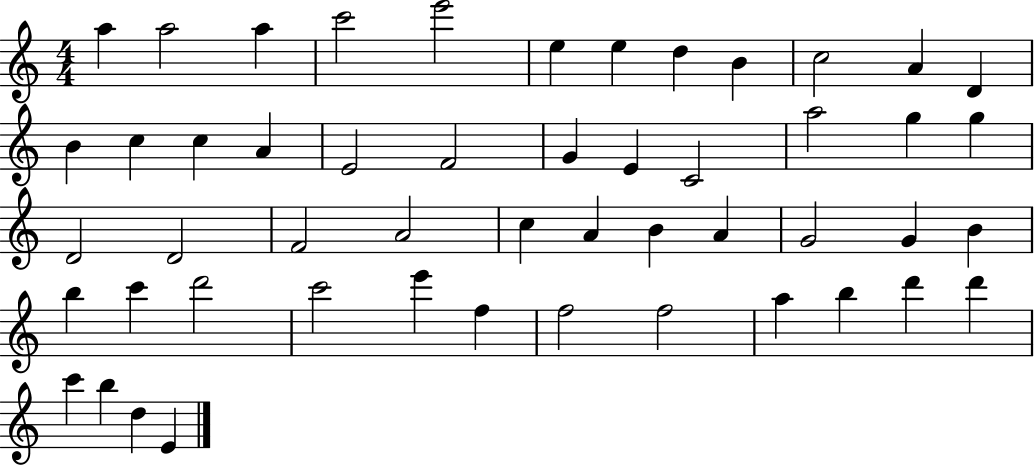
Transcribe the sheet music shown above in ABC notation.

X:1
T:
M:4/4
L:1/8
K:C
a2 a4 a2 | c'4 e'4 | e2 e2 d2 B2 | c4 A2 D2 |
B2 c2 c2 A2 | E4 F4 | G2 E2 C4 | a4 g2 g2 |
D4 D4 | F4 A4 | c2 A2 B2 A2 | G4 G2 B2 |
b2 c'2 d'4 | c'4 e'2 f2 | f4 f4 | a2 b2 d'2 d'2 |
c'2 b2 d2 E2 |]